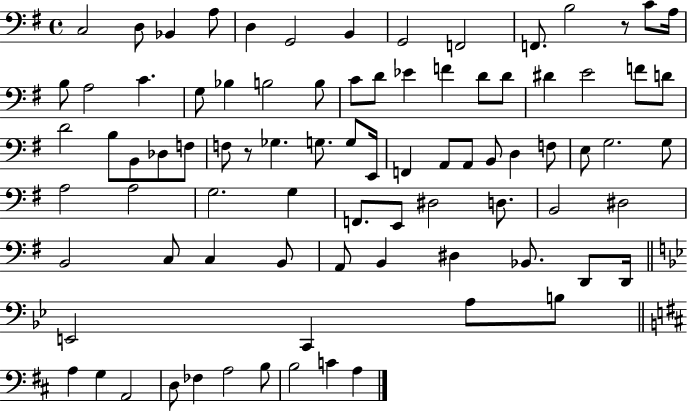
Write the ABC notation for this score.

X:1
T:
M:C
L:1/8
K:G clef=bass
C,4 D, _B,,2 A, | D,2 G,,4 B,,2 | G,,4 =F,,4 | =F,,3/2 B,4 z C A,/2 |
B, A,4 C3 | G, _B,2 =B,4 =B, | C D _E2 =F2 D D | ^D2 E4 =F =D |
D4 B, B,, _D, =F, | =F, z _G,3 =G,3/2 =G, E,,/2 | =F,,2 A,, A,, B,, D,2 =F, | E, G,6 G, |
A,4 A,4 | G,6 G,2 | =F,,3/2 E,, ^D,4 =D,3/2 | B,,4 ^D,4 |
B,,4 C, C,2 B,, | A,, B,,2 ^D,2 _B,,3/2 =D,, =D,,/2 ||
K:Gm clef=bass
=E,,4 C,,2 A, =B, ||
K:D clef=bass
A,2 G,2 A,,4 | D, _F,2 A,4 B, | B,4 =C2 A,2 |]